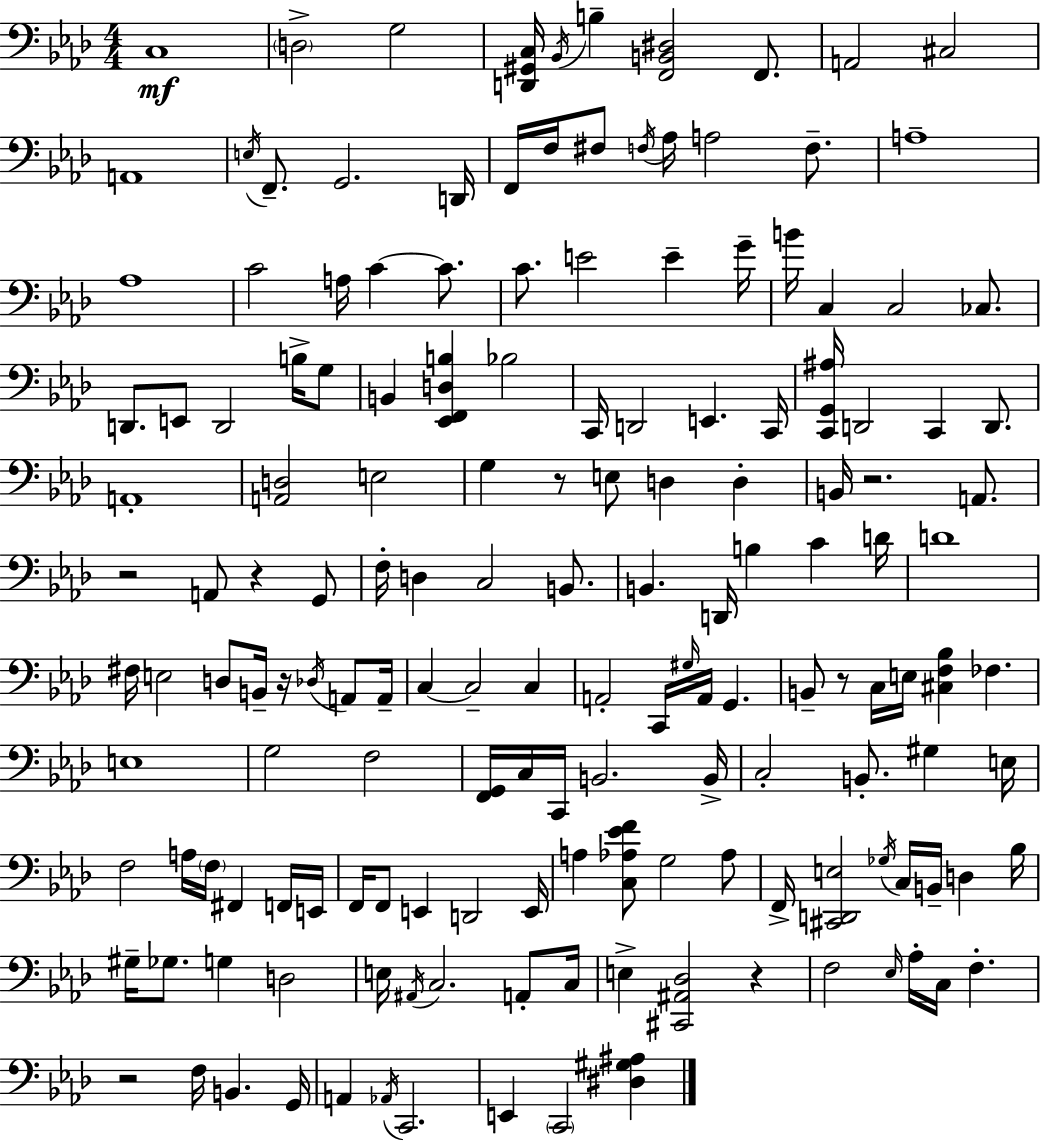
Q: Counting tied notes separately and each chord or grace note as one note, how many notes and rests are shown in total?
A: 160